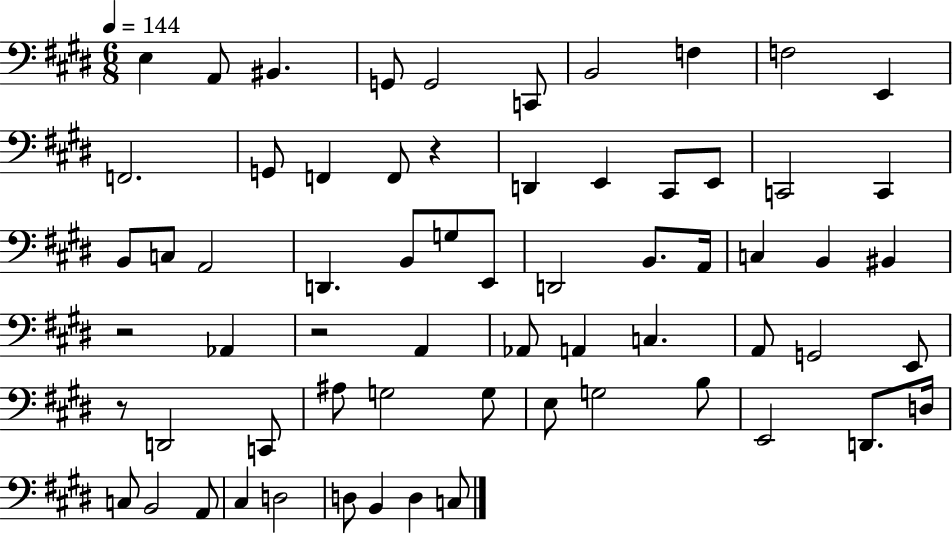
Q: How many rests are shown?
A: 4